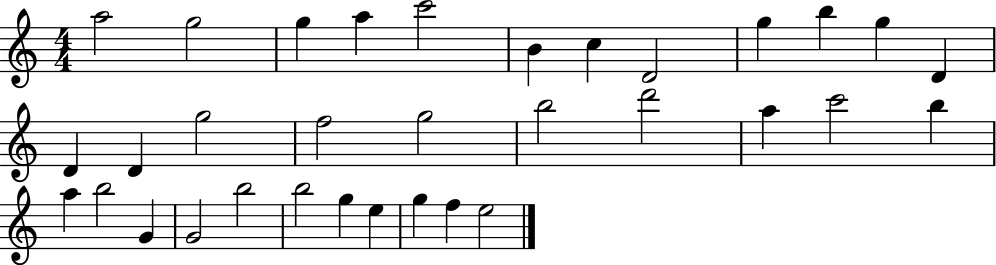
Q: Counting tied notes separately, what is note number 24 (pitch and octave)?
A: B5